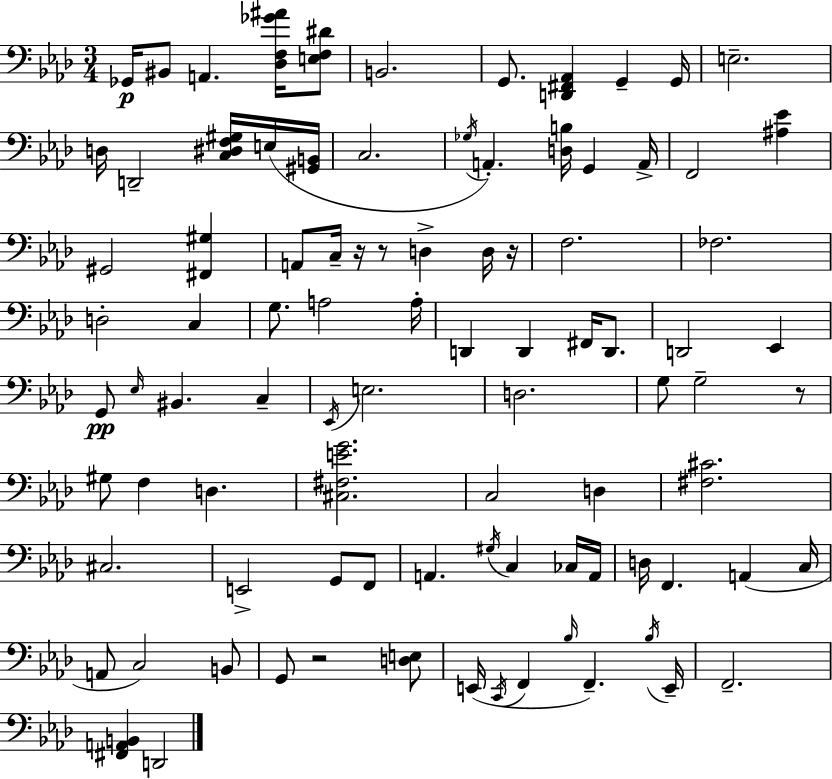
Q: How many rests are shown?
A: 5